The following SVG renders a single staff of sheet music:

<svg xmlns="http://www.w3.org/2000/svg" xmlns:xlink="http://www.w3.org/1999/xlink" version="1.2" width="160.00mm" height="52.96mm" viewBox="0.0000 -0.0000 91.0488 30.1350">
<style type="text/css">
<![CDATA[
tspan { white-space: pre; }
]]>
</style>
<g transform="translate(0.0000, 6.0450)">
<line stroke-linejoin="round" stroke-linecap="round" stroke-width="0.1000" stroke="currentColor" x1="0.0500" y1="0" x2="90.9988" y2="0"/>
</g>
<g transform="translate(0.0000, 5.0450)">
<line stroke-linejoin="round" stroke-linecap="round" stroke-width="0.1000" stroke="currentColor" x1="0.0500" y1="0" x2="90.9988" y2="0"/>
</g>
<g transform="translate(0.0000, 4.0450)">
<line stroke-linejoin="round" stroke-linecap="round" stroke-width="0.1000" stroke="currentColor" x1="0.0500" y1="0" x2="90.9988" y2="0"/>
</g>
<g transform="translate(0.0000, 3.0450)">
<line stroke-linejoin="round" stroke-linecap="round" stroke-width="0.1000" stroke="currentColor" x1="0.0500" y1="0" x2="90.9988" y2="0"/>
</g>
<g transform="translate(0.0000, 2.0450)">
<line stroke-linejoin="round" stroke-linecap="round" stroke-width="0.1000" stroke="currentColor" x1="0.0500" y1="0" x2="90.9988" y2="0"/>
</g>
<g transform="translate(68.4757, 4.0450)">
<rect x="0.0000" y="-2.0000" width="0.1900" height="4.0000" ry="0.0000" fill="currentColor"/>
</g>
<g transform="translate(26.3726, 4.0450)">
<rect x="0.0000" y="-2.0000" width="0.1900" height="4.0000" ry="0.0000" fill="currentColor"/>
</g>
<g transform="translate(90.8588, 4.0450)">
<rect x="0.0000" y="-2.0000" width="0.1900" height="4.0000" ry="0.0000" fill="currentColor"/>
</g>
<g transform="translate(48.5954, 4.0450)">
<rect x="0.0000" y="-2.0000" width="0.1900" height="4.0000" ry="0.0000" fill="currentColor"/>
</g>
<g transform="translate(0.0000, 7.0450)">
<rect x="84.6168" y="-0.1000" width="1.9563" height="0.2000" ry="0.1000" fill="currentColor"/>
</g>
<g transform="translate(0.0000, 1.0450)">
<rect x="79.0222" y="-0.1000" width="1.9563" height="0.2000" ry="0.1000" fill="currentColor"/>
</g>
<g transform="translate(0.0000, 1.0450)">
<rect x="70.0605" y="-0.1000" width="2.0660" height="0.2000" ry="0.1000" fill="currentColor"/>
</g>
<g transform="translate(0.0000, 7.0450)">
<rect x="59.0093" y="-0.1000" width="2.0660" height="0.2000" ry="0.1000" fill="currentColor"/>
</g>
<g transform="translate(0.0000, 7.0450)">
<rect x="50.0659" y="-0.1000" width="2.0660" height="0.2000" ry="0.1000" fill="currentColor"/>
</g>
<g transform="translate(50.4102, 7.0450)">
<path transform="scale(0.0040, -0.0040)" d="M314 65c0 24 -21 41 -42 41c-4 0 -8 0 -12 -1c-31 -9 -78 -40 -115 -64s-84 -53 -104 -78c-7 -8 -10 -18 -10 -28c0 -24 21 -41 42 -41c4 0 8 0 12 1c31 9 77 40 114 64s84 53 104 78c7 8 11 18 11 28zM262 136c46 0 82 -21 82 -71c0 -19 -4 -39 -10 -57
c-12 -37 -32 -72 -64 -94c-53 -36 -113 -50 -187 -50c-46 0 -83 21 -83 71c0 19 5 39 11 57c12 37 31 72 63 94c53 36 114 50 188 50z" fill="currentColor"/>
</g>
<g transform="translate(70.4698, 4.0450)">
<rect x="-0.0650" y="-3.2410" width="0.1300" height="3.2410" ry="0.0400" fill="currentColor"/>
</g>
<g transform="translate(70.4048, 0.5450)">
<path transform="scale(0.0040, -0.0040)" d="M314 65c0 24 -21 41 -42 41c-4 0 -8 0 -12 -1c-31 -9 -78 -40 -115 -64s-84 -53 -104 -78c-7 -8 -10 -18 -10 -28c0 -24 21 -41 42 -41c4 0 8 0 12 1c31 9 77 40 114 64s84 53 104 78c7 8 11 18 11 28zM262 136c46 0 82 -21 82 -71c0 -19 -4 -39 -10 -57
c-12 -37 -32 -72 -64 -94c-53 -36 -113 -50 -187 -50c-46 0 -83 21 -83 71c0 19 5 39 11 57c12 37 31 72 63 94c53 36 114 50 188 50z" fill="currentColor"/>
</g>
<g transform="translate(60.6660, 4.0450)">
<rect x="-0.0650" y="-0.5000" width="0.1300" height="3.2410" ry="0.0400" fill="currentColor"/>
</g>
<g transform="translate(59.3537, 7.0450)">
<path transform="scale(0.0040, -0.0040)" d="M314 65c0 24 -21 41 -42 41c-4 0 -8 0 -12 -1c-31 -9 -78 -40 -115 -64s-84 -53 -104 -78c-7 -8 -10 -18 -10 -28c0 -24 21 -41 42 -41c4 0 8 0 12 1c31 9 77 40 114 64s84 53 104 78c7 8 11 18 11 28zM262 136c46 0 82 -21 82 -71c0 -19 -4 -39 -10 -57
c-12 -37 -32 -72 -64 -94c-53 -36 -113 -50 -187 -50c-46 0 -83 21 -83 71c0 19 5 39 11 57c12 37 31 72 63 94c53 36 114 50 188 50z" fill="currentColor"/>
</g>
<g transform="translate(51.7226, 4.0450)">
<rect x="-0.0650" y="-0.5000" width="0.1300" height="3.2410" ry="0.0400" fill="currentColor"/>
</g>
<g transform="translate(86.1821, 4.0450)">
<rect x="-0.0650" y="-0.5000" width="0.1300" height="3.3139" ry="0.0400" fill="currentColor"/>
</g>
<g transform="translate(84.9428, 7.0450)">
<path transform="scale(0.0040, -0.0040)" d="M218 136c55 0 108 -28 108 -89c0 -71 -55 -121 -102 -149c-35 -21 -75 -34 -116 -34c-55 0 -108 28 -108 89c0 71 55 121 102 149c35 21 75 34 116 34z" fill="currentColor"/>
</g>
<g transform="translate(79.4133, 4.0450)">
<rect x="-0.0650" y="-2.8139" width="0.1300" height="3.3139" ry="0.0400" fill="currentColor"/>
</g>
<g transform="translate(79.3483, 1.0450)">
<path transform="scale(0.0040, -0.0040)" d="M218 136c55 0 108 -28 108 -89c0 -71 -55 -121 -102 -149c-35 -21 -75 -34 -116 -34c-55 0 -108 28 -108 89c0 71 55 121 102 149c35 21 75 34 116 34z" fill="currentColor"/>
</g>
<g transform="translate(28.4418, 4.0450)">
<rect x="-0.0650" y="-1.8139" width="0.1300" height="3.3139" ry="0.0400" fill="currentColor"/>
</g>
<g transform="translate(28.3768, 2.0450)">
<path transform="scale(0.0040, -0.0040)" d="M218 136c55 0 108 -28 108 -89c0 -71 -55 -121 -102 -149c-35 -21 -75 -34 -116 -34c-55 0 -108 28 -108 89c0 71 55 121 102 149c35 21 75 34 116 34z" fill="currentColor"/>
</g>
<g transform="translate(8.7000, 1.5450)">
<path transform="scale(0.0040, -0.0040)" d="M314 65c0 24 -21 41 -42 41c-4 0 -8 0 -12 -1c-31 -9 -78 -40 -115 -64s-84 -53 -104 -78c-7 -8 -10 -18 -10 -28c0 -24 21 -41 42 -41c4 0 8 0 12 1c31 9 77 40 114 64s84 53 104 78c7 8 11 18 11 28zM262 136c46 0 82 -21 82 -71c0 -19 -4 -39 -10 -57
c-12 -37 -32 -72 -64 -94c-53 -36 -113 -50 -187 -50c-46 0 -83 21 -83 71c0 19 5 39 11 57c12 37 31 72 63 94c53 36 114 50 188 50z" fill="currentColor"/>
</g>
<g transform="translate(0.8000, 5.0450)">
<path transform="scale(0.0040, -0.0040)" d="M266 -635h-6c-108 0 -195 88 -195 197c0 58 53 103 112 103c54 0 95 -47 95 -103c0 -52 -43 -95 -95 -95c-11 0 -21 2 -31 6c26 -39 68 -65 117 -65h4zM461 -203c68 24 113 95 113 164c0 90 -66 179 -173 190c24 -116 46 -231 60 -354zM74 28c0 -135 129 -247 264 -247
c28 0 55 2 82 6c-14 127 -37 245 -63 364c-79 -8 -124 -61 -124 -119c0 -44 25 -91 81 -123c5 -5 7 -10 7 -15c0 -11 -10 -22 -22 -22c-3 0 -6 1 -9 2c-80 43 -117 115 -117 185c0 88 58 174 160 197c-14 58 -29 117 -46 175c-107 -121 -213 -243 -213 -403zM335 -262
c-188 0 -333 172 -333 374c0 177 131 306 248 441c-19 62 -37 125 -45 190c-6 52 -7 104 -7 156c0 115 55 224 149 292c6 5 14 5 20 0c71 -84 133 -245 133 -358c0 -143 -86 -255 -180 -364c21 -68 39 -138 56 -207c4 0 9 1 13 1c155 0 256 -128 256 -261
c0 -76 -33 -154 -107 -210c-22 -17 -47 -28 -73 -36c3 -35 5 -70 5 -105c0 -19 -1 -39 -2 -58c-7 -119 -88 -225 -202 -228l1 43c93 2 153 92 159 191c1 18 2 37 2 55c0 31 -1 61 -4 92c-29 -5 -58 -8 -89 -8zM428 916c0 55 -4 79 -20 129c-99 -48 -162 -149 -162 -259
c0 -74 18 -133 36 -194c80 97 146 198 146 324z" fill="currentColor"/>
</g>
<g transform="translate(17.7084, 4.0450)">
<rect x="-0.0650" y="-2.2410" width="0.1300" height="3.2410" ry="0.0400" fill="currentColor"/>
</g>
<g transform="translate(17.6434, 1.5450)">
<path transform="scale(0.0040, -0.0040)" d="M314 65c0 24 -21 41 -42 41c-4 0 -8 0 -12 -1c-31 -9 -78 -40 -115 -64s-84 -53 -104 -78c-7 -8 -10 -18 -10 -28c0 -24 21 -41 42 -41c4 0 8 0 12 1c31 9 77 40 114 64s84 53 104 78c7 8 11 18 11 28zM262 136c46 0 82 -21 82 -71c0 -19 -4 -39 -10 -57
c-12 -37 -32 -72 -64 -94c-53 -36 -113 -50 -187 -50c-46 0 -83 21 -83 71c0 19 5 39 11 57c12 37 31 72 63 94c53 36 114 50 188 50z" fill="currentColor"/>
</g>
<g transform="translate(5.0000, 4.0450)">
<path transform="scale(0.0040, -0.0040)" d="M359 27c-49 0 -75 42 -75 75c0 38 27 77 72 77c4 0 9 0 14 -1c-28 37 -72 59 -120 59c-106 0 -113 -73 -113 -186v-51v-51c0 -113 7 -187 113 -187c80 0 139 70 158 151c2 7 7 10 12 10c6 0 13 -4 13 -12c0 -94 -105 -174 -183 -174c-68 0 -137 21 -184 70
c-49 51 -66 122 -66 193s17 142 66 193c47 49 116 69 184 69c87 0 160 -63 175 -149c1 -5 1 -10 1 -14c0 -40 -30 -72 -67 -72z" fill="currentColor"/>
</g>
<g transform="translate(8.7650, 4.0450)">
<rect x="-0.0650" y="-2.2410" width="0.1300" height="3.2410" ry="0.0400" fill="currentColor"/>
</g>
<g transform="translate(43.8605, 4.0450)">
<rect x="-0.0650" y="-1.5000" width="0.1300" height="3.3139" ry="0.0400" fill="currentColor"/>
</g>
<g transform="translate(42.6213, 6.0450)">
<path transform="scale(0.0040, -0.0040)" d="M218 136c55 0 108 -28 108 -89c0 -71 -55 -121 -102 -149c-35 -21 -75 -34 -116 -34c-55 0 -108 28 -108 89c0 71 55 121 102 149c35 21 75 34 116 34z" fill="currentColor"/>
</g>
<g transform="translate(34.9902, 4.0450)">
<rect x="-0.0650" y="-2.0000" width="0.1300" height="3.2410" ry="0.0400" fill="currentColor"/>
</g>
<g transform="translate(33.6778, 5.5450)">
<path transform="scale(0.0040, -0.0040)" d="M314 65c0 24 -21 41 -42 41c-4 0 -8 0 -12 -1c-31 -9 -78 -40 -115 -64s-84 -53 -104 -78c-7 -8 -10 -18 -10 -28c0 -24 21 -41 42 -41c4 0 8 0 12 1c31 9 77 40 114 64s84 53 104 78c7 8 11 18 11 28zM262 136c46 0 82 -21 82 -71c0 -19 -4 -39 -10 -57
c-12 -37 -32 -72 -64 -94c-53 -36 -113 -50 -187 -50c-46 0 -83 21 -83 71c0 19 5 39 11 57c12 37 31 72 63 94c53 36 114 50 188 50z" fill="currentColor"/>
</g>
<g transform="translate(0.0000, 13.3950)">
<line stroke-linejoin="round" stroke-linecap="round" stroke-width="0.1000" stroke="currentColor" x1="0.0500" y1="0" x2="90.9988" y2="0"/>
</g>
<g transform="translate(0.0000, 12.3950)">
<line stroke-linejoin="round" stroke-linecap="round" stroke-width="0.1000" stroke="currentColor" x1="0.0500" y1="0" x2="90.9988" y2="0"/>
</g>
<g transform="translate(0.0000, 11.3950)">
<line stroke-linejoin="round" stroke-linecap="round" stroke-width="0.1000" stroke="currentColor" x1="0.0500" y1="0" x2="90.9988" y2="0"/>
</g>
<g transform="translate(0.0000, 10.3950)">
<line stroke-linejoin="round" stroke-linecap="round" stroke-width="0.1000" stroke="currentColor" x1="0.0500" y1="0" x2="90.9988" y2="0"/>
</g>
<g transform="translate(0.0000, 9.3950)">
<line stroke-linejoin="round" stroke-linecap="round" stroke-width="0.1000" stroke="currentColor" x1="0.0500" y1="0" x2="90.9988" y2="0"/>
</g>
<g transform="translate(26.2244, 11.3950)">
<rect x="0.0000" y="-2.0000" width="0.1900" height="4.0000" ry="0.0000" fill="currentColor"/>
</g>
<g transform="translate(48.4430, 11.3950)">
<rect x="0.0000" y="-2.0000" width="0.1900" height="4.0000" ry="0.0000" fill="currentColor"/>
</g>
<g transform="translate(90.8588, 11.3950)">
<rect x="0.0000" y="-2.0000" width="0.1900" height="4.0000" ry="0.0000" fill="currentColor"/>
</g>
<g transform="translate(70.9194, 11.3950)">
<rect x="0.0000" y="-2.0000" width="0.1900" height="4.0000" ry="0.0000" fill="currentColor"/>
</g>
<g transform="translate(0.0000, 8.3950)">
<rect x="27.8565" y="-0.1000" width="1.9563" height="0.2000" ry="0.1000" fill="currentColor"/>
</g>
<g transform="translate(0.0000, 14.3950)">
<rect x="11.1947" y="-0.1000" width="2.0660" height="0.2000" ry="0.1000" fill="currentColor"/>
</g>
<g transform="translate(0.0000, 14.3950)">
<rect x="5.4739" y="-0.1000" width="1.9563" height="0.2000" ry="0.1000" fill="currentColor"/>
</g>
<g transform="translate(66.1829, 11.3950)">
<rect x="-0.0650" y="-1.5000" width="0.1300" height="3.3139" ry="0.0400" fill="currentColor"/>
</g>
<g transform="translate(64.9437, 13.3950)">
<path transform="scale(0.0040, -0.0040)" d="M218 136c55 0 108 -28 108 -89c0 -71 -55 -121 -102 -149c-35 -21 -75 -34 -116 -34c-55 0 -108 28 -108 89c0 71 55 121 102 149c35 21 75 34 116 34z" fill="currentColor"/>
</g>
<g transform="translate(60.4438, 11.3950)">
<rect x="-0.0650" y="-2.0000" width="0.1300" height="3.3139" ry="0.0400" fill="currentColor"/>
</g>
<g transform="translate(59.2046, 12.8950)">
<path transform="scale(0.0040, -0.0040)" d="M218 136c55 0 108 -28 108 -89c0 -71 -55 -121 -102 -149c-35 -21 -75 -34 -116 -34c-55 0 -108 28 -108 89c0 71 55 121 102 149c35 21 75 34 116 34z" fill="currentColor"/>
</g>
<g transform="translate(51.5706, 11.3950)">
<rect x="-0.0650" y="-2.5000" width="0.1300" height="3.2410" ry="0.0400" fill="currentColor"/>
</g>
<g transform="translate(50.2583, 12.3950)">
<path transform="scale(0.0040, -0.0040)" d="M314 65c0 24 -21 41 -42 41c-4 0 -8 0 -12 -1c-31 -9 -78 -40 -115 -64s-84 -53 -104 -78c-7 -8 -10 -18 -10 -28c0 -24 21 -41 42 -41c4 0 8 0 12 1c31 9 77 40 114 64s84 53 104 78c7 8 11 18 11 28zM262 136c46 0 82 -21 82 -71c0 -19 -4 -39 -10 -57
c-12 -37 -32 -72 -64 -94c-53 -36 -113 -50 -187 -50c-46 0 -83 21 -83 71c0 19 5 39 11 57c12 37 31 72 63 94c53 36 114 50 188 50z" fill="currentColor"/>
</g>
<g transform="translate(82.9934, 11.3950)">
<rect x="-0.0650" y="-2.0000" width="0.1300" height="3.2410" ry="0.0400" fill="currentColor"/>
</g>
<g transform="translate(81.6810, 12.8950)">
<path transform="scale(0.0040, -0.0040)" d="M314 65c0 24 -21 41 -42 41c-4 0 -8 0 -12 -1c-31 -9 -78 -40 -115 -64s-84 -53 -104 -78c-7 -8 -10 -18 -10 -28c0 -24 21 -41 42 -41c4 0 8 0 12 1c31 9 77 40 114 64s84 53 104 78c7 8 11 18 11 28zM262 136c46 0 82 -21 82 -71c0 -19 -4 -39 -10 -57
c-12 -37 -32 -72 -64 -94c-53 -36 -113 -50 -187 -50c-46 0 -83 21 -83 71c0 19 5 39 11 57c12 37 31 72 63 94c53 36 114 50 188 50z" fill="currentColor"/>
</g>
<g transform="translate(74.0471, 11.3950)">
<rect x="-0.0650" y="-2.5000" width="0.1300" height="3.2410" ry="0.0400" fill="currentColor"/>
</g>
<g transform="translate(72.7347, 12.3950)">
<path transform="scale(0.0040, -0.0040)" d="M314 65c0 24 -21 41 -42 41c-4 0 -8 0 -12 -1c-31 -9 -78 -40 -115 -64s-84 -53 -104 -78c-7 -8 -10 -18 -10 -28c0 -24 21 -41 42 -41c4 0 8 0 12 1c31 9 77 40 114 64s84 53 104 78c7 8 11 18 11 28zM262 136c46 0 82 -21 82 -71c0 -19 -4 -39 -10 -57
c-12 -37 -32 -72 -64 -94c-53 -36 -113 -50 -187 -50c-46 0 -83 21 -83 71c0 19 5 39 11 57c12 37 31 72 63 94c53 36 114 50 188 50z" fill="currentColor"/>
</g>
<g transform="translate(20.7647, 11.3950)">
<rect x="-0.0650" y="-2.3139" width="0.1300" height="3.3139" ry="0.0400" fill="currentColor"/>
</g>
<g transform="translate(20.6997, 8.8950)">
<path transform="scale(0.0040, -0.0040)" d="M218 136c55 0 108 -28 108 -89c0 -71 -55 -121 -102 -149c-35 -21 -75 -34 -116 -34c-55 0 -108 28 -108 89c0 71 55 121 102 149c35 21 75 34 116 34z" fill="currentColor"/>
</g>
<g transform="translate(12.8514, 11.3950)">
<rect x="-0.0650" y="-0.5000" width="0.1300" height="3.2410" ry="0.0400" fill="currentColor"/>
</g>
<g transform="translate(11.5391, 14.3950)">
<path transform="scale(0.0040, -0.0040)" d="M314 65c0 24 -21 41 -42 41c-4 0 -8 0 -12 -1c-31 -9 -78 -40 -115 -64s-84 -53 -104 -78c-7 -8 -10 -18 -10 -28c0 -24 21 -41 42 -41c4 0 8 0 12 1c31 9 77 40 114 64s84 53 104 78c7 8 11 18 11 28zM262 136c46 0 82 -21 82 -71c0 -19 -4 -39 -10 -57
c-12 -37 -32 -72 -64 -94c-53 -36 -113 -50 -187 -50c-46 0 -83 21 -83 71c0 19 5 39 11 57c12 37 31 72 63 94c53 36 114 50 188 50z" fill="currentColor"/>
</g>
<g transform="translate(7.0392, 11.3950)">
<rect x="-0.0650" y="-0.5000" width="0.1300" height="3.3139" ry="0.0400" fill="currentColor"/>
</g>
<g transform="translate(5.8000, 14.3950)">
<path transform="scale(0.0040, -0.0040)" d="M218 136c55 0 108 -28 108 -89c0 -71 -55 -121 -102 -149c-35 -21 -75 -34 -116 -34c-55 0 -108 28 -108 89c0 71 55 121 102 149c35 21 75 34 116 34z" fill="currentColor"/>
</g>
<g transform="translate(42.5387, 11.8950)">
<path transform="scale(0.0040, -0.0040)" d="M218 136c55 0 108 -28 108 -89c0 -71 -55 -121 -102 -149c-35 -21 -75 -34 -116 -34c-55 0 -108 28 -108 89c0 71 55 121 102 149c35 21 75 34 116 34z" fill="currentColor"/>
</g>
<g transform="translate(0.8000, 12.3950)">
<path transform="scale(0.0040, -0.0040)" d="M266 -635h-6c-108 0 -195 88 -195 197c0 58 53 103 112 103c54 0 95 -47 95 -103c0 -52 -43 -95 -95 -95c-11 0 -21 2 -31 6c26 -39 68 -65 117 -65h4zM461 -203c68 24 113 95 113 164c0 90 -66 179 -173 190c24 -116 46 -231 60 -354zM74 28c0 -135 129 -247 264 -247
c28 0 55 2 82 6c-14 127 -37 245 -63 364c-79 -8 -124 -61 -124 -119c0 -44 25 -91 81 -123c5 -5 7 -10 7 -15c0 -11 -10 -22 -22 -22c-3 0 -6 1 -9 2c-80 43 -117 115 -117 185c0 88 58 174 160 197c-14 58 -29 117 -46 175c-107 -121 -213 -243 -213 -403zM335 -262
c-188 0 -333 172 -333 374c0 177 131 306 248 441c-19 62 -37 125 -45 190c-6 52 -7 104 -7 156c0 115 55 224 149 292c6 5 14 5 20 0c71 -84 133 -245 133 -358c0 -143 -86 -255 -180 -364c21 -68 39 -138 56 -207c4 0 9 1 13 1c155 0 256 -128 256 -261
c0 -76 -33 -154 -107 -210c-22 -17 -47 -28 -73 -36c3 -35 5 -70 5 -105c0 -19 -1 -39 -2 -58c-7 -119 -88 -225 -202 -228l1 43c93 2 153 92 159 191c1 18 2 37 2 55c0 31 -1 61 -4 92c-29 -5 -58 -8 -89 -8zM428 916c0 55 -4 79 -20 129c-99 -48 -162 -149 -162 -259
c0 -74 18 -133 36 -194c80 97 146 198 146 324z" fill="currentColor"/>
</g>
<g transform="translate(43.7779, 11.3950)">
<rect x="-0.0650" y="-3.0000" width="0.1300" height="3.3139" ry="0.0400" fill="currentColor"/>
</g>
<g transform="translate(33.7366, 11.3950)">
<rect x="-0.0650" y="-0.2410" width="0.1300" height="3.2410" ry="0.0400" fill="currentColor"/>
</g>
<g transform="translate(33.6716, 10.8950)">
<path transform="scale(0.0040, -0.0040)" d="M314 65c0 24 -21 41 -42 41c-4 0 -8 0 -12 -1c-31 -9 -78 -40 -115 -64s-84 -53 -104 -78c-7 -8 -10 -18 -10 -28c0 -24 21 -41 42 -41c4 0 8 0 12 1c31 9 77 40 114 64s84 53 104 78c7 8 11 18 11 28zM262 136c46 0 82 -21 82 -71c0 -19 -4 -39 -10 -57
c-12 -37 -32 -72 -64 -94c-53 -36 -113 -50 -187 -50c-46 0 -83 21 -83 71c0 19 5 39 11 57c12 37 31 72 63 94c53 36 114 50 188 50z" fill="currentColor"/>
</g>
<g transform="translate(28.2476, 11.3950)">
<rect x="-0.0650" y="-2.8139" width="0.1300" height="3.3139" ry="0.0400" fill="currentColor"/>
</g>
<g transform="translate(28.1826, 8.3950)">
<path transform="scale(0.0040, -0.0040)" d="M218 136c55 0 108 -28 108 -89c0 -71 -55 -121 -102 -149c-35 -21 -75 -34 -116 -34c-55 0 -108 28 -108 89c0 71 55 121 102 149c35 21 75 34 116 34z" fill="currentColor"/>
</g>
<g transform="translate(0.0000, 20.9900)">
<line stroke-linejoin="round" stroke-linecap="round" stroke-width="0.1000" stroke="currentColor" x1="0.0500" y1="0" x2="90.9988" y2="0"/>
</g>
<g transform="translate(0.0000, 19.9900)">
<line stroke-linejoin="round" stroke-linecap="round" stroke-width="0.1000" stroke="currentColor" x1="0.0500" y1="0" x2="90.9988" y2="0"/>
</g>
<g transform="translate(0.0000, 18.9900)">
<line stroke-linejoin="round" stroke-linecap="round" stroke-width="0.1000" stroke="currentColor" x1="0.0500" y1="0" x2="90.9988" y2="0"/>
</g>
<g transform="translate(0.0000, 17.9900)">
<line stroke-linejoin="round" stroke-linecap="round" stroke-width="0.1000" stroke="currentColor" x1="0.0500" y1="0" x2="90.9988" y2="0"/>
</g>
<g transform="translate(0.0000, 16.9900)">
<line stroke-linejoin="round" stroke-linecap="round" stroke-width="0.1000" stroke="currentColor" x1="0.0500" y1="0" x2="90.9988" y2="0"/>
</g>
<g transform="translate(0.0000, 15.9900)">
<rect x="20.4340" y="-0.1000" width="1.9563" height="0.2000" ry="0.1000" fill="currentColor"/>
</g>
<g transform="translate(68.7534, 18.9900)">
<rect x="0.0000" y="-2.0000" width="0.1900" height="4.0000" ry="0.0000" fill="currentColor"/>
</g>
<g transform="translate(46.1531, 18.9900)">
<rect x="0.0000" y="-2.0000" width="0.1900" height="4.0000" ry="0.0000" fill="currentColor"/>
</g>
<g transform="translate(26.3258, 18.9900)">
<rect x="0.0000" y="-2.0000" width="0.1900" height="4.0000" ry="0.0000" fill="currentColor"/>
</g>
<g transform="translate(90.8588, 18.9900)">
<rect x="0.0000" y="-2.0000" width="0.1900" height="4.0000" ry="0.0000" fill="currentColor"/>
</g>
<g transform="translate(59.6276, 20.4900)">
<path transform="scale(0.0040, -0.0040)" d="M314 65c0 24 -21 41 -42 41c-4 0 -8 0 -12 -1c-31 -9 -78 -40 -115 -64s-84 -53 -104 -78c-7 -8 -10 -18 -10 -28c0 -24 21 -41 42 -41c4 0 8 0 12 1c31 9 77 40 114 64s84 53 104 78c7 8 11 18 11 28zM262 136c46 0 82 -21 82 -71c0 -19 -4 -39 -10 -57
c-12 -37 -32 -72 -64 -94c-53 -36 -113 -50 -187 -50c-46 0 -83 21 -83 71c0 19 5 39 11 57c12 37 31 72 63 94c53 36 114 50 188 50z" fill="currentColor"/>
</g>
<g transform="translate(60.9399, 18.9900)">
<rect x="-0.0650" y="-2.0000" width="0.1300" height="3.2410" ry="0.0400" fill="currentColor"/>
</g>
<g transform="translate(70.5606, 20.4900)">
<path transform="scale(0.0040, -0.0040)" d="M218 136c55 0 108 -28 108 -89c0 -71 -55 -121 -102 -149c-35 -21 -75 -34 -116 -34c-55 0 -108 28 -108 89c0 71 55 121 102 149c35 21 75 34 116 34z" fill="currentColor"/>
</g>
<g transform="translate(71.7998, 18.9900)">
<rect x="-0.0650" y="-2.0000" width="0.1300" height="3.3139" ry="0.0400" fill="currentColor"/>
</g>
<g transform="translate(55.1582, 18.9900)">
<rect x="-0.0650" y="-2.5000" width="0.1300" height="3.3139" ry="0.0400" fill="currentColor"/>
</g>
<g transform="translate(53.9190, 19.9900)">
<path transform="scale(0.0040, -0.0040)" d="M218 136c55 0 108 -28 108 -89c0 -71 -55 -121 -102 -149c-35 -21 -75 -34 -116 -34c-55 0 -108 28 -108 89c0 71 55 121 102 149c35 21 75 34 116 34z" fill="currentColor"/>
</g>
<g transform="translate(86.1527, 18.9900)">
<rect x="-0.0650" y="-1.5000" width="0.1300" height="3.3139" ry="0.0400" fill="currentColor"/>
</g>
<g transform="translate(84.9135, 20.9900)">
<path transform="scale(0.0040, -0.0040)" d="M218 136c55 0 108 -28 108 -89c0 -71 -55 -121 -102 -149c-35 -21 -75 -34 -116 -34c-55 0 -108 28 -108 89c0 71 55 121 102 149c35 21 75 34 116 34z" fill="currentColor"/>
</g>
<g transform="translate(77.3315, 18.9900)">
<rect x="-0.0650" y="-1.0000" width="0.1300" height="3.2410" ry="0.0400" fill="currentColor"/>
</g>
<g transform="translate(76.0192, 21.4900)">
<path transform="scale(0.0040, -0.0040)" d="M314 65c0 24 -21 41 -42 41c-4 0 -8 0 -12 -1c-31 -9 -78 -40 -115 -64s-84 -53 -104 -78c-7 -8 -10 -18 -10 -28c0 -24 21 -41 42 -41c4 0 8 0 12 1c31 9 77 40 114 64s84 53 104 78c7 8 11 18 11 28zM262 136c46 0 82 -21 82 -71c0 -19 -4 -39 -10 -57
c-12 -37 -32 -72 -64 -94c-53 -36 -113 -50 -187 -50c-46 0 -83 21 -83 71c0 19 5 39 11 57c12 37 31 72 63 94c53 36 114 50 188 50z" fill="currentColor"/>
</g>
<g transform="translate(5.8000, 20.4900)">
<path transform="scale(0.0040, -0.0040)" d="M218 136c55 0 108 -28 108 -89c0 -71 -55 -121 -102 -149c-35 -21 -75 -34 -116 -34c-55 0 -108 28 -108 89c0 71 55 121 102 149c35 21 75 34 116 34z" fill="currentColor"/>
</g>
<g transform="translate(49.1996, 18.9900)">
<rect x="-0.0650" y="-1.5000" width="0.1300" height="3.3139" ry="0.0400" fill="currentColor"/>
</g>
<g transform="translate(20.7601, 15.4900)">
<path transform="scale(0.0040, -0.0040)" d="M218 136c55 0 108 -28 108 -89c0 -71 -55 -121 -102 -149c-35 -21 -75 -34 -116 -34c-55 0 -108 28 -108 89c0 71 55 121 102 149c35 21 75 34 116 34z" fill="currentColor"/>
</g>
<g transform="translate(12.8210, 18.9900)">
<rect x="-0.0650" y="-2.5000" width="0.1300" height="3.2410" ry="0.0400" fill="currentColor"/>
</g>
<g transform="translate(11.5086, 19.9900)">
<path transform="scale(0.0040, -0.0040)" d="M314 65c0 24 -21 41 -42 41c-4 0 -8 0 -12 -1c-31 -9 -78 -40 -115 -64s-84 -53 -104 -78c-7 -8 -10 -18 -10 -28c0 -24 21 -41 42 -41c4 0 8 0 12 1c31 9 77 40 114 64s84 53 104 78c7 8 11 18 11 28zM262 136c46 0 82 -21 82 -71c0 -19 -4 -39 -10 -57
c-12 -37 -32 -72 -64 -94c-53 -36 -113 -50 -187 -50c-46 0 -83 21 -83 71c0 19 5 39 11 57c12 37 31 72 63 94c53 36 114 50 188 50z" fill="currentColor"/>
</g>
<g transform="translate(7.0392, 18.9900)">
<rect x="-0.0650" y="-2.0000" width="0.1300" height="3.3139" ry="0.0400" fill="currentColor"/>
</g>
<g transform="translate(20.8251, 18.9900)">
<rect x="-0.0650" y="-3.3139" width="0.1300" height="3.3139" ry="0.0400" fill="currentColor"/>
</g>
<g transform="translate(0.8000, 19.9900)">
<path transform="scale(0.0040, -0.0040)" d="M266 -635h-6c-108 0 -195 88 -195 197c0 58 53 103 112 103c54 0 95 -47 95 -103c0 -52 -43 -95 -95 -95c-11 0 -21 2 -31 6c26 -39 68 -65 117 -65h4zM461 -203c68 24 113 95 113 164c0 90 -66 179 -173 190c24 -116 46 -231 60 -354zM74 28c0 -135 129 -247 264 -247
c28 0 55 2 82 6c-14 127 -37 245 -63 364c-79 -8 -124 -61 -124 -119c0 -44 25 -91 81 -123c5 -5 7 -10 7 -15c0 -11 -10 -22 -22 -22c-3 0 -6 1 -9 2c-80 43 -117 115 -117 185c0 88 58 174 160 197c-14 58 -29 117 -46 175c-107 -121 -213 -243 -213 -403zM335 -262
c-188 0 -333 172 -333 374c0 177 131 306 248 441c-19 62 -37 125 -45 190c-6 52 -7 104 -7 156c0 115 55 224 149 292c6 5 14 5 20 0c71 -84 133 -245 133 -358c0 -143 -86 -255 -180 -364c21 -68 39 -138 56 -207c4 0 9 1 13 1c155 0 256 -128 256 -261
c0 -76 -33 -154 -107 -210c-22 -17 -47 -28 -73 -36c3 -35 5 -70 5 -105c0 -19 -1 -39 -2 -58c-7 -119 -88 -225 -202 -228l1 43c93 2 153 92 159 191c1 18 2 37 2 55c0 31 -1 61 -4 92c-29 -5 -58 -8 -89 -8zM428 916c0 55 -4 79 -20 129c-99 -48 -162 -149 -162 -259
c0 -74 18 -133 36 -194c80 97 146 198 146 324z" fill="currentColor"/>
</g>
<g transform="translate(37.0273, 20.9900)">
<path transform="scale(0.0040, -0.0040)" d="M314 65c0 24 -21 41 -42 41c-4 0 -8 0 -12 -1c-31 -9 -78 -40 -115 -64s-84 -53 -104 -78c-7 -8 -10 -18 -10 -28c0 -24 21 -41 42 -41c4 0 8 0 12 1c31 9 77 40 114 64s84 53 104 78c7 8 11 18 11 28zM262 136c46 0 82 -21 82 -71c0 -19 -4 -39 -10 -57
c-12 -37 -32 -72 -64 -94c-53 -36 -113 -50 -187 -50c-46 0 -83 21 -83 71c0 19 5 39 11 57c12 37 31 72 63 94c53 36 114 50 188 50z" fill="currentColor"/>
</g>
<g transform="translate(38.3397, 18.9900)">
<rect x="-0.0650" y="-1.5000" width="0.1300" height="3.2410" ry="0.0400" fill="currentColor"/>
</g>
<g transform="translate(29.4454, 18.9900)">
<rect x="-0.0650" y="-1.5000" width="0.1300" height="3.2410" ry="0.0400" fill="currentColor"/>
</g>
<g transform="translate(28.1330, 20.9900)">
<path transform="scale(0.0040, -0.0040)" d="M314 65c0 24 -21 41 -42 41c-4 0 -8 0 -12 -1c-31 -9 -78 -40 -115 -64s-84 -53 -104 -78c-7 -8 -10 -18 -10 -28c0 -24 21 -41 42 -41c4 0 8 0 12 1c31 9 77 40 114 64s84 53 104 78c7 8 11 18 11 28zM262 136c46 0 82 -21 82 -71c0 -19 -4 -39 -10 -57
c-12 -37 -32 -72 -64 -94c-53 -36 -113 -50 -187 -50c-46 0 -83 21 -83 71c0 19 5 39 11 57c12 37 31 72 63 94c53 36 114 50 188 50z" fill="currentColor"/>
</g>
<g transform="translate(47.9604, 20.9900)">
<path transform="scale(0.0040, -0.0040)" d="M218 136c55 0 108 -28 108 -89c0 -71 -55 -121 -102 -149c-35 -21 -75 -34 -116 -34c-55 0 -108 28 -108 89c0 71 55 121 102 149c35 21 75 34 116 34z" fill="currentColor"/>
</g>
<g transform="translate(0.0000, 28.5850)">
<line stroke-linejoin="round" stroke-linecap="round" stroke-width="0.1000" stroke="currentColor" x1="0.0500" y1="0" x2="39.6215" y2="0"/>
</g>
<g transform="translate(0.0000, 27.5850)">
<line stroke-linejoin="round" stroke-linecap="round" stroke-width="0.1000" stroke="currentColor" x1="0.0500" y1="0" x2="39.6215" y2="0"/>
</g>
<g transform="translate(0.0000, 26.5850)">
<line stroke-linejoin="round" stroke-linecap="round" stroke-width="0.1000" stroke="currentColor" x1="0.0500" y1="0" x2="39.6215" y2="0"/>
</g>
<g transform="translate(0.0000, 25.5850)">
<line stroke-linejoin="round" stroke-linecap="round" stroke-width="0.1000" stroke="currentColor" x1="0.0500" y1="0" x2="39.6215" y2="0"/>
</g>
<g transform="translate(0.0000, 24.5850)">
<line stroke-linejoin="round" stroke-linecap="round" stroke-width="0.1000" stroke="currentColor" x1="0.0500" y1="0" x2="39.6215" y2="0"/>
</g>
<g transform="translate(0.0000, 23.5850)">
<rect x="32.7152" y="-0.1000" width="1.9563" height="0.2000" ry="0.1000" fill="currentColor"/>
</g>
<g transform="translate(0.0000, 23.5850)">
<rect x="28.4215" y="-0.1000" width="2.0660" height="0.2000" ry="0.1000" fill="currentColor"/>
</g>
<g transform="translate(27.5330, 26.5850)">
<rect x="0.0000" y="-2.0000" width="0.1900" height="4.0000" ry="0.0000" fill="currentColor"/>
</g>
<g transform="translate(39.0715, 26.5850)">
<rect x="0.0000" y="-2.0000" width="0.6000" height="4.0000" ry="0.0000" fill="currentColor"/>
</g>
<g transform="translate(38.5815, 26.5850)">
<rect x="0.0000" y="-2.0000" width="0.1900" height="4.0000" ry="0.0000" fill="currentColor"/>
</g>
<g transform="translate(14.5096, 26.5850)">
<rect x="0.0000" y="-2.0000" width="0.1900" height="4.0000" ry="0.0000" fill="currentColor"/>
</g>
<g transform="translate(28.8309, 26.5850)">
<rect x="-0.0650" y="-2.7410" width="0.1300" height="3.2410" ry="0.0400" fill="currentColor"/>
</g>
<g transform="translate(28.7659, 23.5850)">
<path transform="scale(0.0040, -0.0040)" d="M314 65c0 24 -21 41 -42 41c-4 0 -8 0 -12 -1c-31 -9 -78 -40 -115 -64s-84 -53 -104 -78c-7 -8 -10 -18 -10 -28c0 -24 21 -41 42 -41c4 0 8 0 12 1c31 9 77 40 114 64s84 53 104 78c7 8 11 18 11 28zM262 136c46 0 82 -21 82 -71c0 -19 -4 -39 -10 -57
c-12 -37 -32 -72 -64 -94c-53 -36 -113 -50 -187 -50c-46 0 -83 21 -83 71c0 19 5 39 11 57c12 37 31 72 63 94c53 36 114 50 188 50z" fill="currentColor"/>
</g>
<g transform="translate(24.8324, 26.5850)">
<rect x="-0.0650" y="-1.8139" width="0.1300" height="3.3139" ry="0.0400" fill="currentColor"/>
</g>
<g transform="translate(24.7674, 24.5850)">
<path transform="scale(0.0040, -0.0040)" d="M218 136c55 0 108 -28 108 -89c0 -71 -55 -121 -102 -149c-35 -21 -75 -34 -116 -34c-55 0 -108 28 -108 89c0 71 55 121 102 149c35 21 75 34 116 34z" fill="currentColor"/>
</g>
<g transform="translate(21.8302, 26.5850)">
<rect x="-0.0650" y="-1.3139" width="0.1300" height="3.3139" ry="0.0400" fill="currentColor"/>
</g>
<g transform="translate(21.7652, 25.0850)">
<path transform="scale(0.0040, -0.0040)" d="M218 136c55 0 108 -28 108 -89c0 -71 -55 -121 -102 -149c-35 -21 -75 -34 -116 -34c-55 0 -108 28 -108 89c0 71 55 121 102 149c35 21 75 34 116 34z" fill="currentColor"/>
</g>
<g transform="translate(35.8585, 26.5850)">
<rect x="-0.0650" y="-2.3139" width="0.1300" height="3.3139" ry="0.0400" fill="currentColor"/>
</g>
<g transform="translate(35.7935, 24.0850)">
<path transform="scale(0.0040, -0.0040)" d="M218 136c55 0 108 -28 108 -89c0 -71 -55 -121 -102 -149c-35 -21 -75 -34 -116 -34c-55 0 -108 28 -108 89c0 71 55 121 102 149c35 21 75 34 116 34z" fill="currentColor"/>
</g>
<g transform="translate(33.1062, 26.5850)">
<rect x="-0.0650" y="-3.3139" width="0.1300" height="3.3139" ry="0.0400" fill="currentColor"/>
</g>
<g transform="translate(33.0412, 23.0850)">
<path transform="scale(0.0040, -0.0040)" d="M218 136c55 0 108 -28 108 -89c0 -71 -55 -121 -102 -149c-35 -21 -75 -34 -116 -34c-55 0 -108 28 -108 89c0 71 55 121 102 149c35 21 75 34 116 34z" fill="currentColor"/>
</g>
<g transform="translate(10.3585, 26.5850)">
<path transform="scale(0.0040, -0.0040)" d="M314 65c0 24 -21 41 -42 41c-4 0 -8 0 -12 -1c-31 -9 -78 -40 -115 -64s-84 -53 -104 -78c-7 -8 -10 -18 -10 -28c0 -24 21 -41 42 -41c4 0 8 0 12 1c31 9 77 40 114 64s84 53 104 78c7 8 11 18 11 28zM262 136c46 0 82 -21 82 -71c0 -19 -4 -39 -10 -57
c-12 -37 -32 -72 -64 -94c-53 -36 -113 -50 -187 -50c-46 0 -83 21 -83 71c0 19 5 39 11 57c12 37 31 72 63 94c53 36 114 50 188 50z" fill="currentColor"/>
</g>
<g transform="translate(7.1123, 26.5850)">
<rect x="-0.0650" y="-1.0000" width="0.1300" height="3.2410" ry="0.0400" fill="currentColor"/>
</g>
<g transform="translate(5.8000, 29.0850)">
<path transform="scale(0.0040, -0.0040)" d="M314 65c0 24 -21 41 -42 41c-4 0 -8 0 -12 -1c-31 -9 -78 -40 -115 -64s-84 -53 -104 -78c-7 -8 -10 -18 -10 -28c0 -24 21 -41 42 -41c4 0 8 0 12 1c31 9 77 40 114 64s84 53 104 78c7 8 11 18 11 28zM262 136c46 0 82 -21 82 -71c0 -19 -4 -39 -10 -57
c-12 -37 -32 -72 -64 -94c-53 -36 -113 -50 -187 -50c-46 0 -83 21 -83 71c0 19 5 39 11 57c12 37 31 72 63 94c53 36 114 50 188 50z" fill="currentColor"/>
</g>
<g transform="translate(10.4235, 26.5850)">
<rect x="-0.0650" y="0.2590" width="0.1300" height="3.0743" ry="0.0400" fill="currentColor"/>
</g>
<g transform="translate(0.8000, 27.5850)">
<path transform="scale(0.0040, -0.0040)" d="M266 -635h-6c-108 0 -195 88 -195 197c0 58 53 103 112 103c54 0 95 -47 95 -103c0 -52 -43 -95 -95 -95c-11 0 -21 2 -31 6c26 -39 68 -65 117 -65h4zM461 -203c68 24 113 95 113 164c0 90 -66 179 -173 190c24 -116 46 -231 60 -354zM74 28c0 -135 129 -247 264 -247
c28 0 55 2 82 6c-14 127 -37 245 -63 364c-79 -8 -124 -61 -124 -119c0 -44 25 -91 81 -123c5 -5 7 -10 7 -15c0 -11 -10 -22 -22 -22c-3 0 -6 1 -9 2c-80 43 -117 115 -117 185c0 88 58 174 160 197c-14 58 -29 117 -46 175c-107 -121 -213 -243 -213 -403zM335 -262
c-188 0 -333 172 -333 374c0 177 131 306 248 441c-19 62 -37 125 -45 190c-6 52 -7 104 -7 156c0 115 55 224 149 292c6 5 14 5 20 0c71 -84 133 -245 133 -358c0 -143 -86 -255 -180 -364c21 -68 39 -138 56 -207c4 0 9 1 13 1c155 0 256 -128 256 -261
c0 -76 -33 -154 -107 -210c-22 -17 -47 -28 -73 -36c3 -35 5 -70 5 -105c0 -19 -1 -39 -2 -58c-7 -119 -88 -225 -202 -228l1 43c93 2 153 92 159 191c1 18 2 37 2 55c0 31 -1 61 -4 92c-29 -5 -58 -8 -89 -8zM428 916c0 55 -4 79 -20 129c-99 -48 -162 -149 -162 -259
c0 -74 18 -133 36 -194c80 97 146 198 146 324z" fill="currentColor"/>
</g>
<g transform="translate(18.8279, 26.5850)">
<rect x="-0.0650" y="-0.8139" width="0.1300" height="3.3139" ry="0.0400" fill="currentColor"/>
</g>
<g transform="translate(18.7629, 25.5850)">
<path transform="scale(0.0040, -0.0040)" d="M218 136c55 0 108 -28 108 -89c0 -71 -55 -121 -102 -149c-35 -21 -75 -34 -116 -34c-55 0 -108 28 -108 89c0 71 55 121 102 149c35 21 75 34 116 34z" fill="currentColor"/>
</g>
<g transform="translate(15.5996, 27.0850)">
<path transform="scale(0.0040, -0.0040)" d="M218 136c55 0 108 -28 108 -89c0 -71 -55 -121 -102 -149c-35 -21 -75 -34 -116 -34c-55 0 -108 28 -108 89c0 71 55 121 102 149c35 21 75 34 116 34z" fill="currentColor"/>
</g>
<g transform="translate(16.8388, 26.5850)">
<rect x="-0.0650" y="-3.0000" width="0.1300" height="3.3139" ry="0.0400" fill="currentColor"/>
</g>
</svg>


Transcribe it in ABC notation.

X:1
T:
M:C
L:1/8
K:C
g4 g4 | f2 F4 E2 | C4 C4 | b4 a2 C2 |
C2 C4 g2 | a2 c4 A2 | G4 F2 E2 | G4 F4 |
F2 G4 b2 | E4 E4 | E2 G2 F4 | F2 D4 E2 |
D4 B4 | A2 d2 e2 f2 | a4 b2 g2 |]